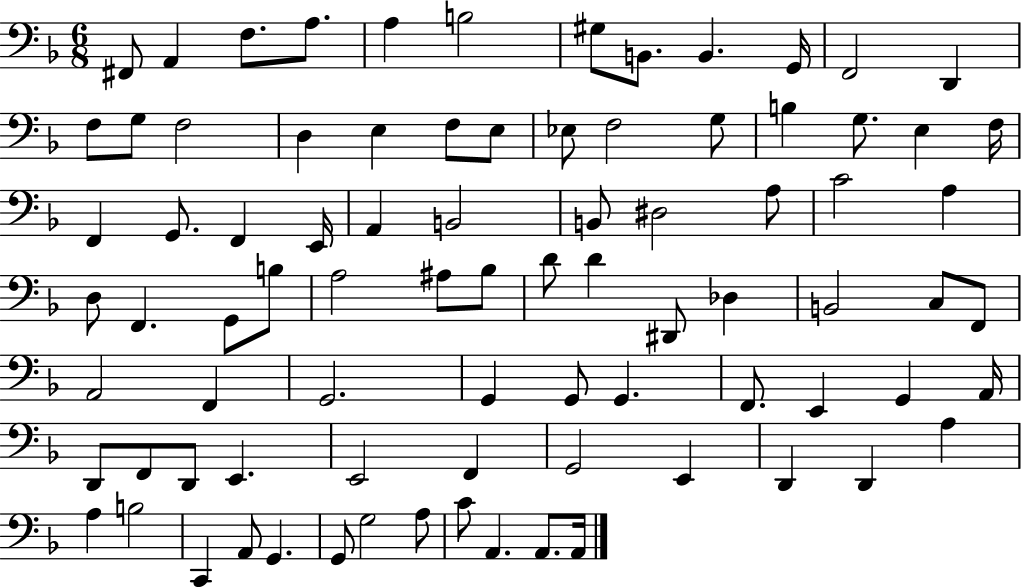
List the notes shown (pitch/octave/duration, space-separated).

F#2/e A2/q F3/e. A3/e. A3/q B3/h G#3/e B2/e. B2/q. G2/s F2/h D2/q F3/e G3/e F3/h D3/q E3/q F3/e E3/e Eb3/e F3/h G3/e B3/q G3/e. E3/q F3/s F2/q G2/e. F2/q E2/s A2/q B2/h B2/e D#3/h A3/e C4/h A3/q D3/e F2/q. G2/e B3/e A3/h A#3/e Bb3/e D4/e D4/q D#2/e Db3/q B2/h C3/e F2/e A2/h F2/q G2/h. G2/q G2/e G2/q. F2/e. E2/q G2/q A2/s D2/e F2/e D2/e E2/q. E2/h F2/q G2/h E2/q D2/q D2/q A3/q A3/q B3/h C2/q A2/e G2/q. G2/e G3/h A3/e C4/e A2/q. A2/e. A2/s